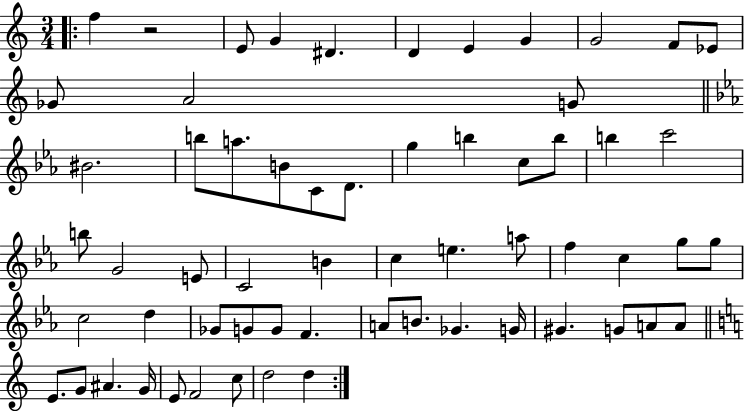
F5/q R/h E4/e G4/q D#4/q. D4/q E4/q G4/q G4/h F4/e Eb4/e Gb4/e A4/h G4/e B#4/h. B5/e A5/e. B4/e C4/e D4/e. G5/q B5/q C5/e B5/e B5/q C6/h B5/e G4/h E4/e C4/h B4/q C5/q E5/q. A5/e F5/q C5/q G5/e G5/e C5/h D5/q Gb4/e G4/e G4/e F4/q. A4/e B4/e. Gb4/q. G4/s G#4/q. G4/e A4/e A4/e E4/e. G4/e A#4/q. G4/s E4/e F4/h C5/e D5/h D5/q